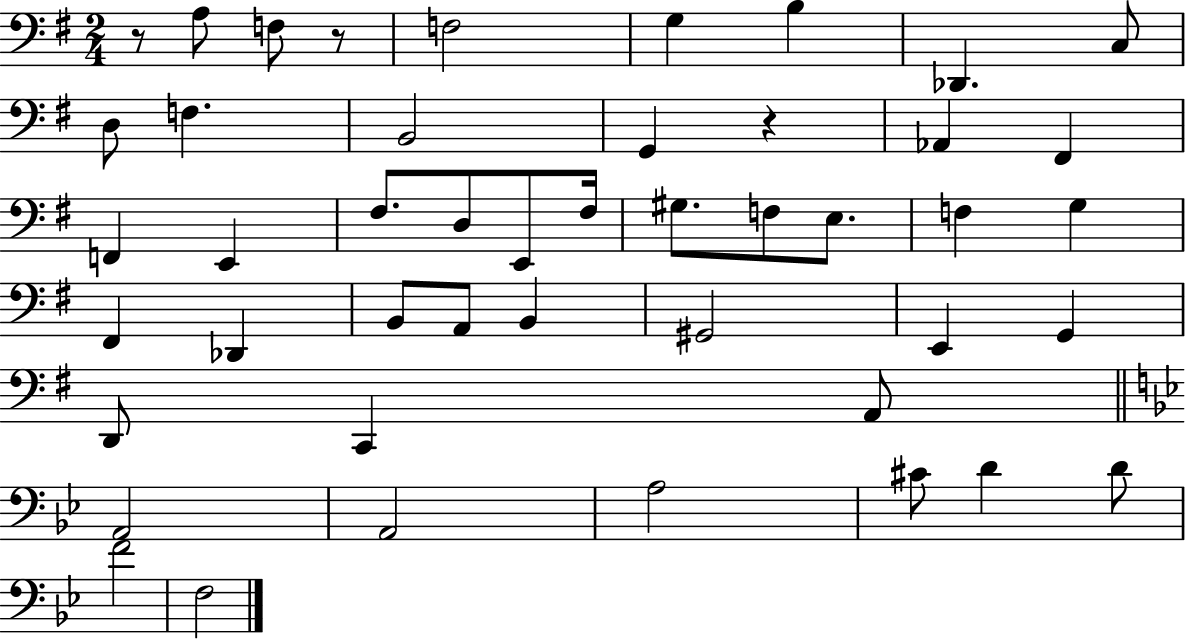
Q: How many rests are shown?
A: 3